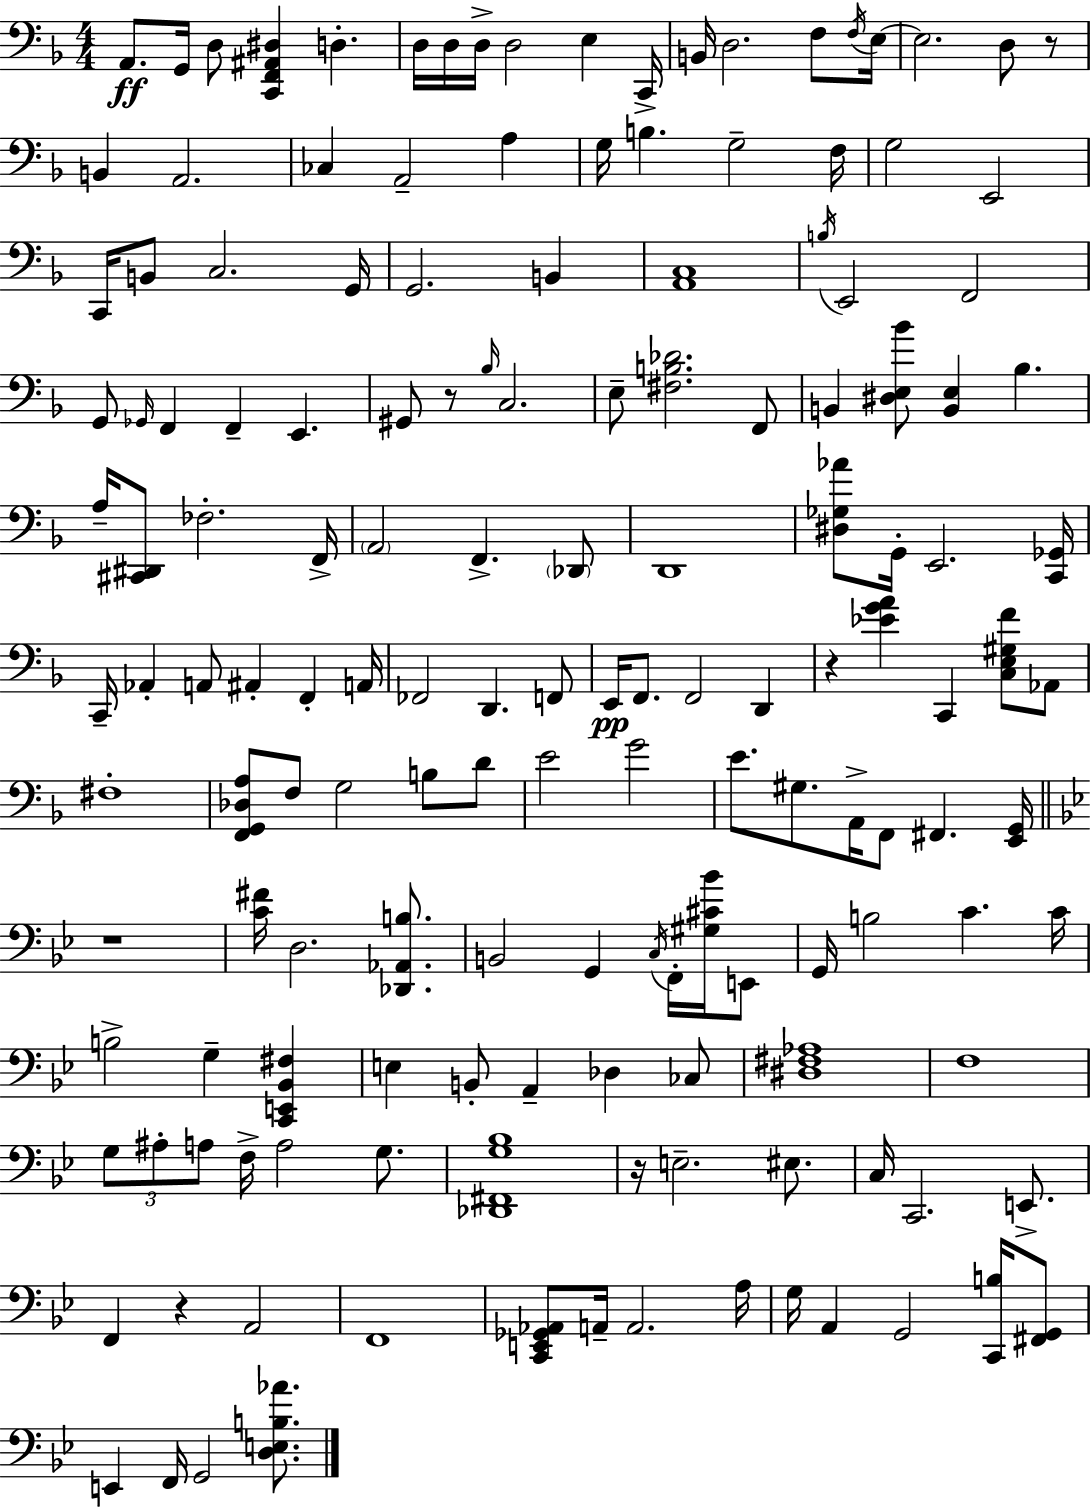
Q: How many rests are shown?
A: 6